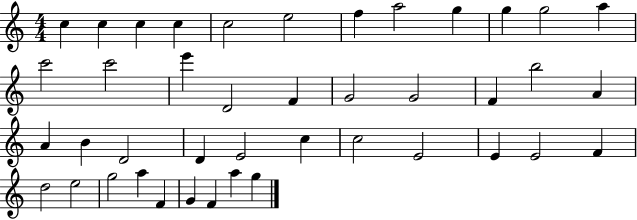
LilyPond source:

{
  \clef treble
  \numericTimeSignature
  \time 4/4
  \key c \major
  c''4 c''4 c''4 c''4 | c''2 e''2 | f''4 a''2 g''4 | g''4 g''2 a''4 | \break c'''2 c'''2 | e'''4 d'2 f'4 | g'2 g'2 | f'4 b''2 a'4 | \break a'4 b'4 d'2 | d'4 e'2 c''4 | c''2 e'2 | e'4 e'2 f'4 | \break d''2 e''2 | g''2 a''4 f'4 | g'4 f'4 a''4 g''4 | \bar "|."
}